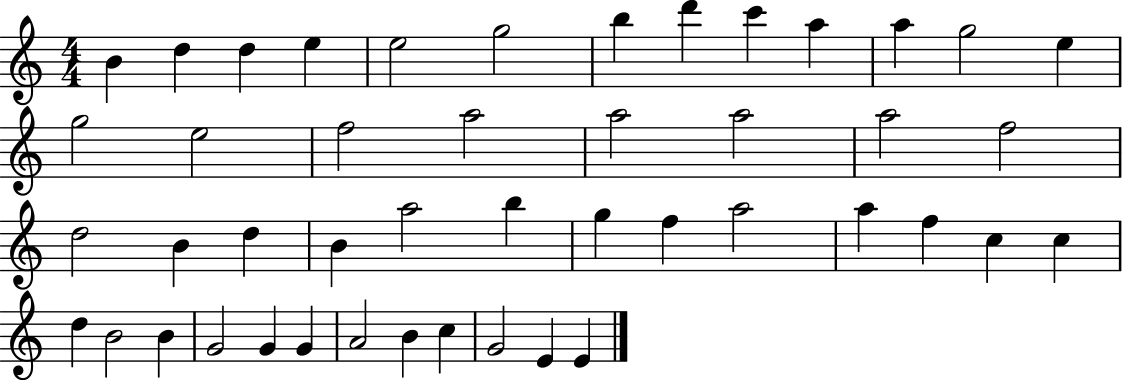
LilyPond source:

{
  \clef treble
  \numericTimeSignature
  \time 4/4
  \key c \major
  b'4 d''4 d''4 e''4 | e''2 g''2 | b''4 d'''4 c'''4 a''4 | a''4 g''2 e''4 | \break g''2 e''2 | f''2 a''2 | a''2 a''2 | a''2 f''2 | \break d''2 b'4 d''4 | b'4 a''2 b''4 | g''4 f''4 a''2 | a''4 f''4 c''4 c''4 | \break d''4 b'2 b'4 | g'2 g'4 g'4 | a'2 b'4 c''4 | g'2 e'4 e'4 | \break \bar "|."
}